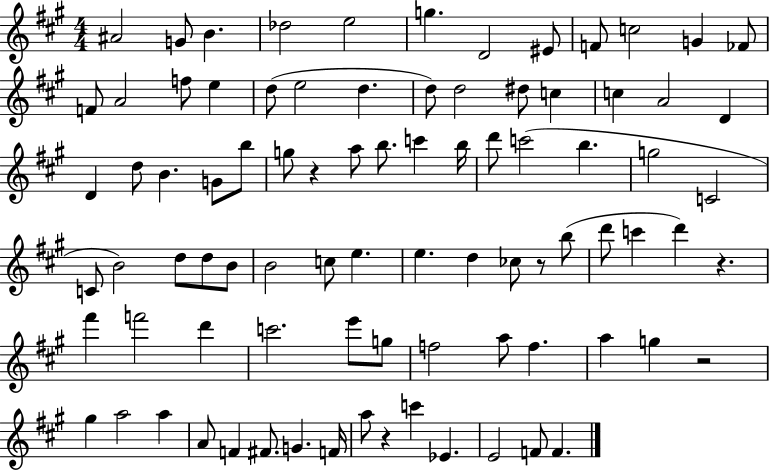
A#4/h G4/e B4/q. Db5/h E5/h G5/q. D4/h E#4/e F4/e C5/h G4/q Fb4/e F4/e A4/h F5/e E5/q D5/e E5/h D5/q. D5/e D5/h D#5/e C5/q C5/q A4/h D4/q D4/q D5/e B4/q. G4/e B5/e G5/e R/q A5/e B5/e. C6/q B5/s D6/e C6/h B5/q. G5/h C4/h C4/e B4/h D5/e D5/e B4/e B4/h C5/e E5/q. E5/q. D5/q Cb5/e R/e B5/e D6/e C6/q D6/q R/q. F#6/q F6/h D6/q C6/h. E6/e G5/e F5/h A5/e F5/q. A5/q G5/q R/h G#5/q A5/h A5/q A4/e F4/q F#4/e. G4/q. F4/s A5/e R/q C6/q Eb4/q. E4/h F4/e F4/q.